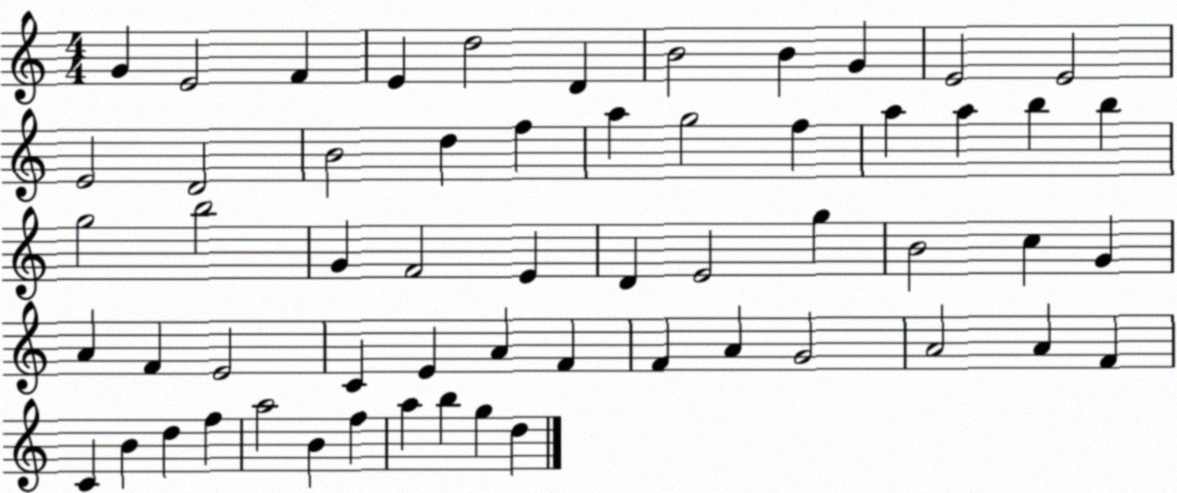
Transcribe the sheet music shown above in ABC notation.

X:1
T:
M:4/4
L:1/8
K:C
G2 E4 F2 | E2 d4 D2 | B4 B2 G2 | E4 E4 |
E4 D4 | B4 d2 f2 | a2 g4 f2 | a2 a2 b2 b2 |
g4 b4 | G2 F4 E2 | D2 E4 g2 | B4 c2 G2 |
A2 F2 E4 | C2 E2 A2 F2 | F2 A2 G4 | A4 A2 F2 |
C2 B2 d2 f2 | a4 B2 f2 | a2 b2 g2 d2 |]